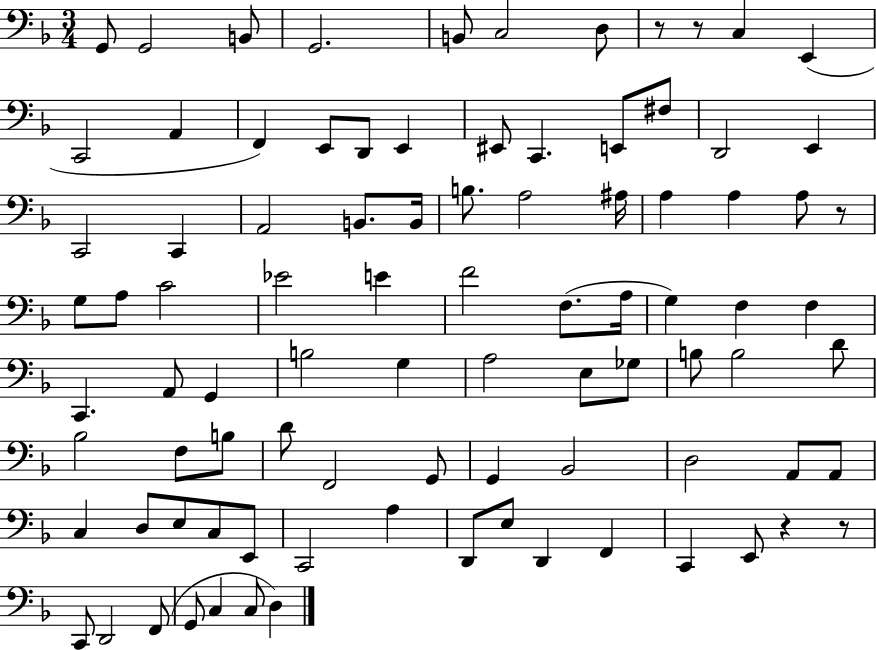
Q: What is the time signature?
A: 3/4